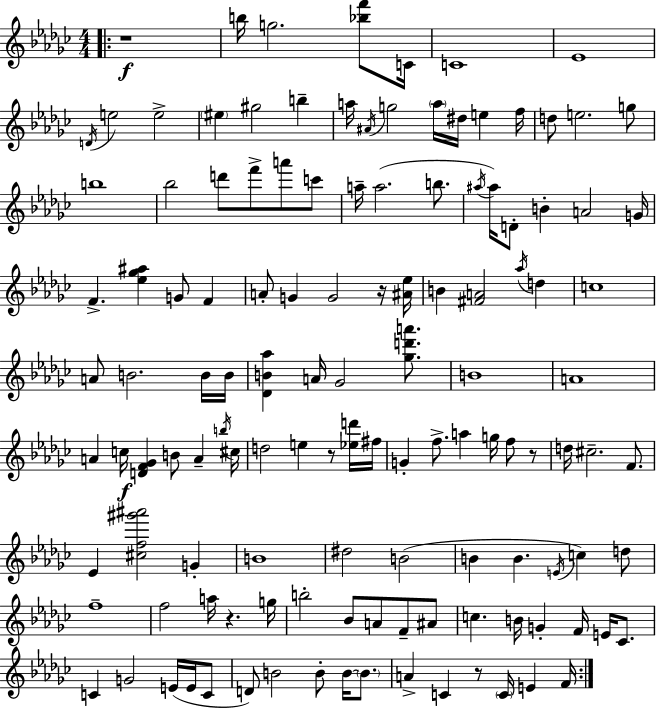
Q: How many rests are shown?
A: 6